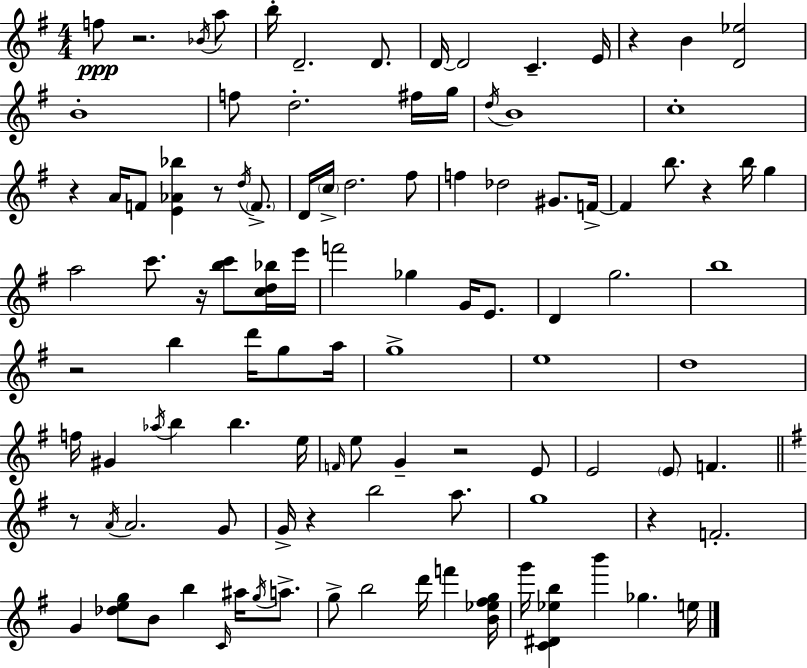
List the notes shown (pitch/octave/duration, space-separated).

F5/e R/h. {Bb4/s} A5/e B5/s D4/h. D4/e. D4/s D4/h C4/q. E4/s R/q B4/q [D4,Eb5]/h B4/w F5/e D5/h. F#5/s G5/s {D5/s} B4/w C5/w R/q A4/s F4/e [E4,Ab4,Bb5]/q R/e {D5/s} F4/e. D4/s C5/s D5/h. F#5/e F5/q Db5/h G#4/e. F4/s F4/q B5/e. R/q B5/s G5/q A5/h C6/e. R/s [B5,C6]/e [C5,D5,Bb5]/s E6/s F6/h Gb5/q G4/s E4/e. D4/q G5/h. B5/w R/h B5/q D6/s G5/e A5/s G5/w E5/w D5/w F5/s G#4/q {Ab5/s} B5/q B5/q. E5/s {F4/s} E5/e G4/q R/h E4/e E4/h E4/e F4/q. R/e {A4/s} A4/h. G4/e G4/s R/q B5/h A5/e. G5/w R/q F4/h. G4/q [Db5,E5,G5]/e B4/e B5/q {C4/s} A#5/s {G5/s} A5/e. G5/e B5/h D6/s F6/q [B4,Eb5,F#5,G5]/s G6/s [C4,D#4,Eb5,B5]/q B6/q Gb5/q. E5/s